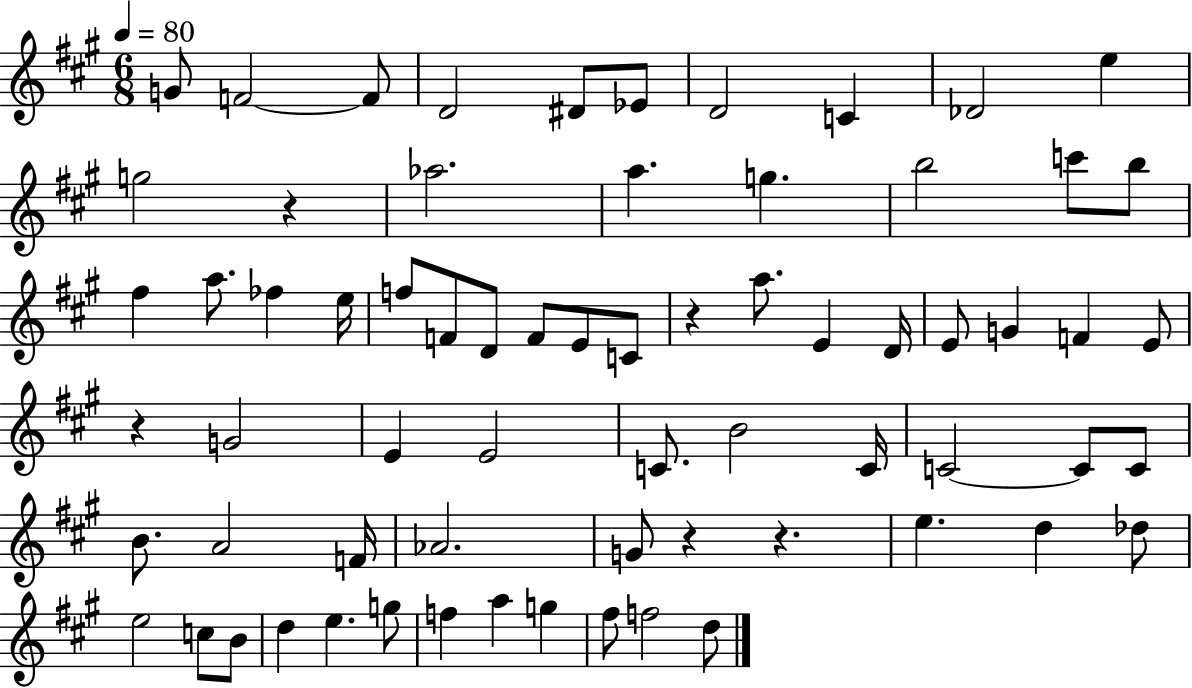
X:1
T:
M:6/8
L:1/8
Q:1/4=80
K:A
=G =F4- =F | D4 ^D _E | D4 =C2 | _D4 e2 |
=g4 z2 | _a6 | a3 =g3 | b4 =c' b |
f2 a3/2 _f2 e/2 | =f =F D =F E =C | z2 a3/2 E2 D/2 | E =G2 =F2 E |
z2 =G4 | E2 E4 | =C3/2 B4 =C/2 | =C4- =C =C |
B3/2 A4 =F/2 | _A6 | =G z2 z3 | e3 d2 _d |
e4 =c B | d2 e3 =g | =f2 a2 =g2 | f =f4 d |]